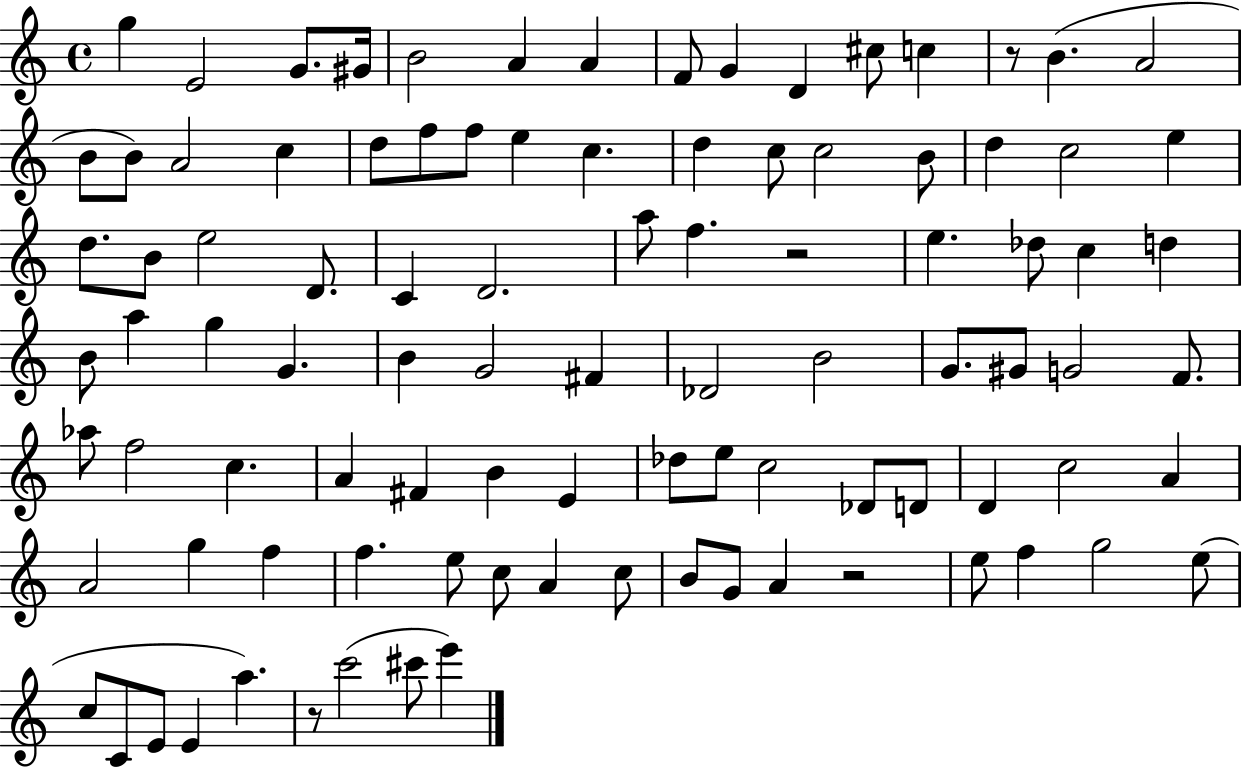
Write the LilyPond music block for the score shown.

{
  \clef treble
  \time 4/4
  \defaultTimeSignature
  \key c \major
  g''4 e'2 g'8. gis'16 | b'2 a'4 a'4 | f'8 g'4 d'4 cis''8 c''4 | r8 b'4.( a'2 | \break b'8 b'8) a'2 c''4 | d''8 f''8 f''8 e''4 c''4. | d''4 c''8 c''2 b'8 | d''4 c''2 e''4 | \break d''8. b'8 e''2 d'8. | c'4 d'2. | a''8 f''4. r2 | e''4. des''8 c''4 d''4 | \break b'8 a''4 g''4 g'4. | b'4 g'2 fis'4 | des'2 b'2 | g'8. gis'8 g'2 f'8. | \break aes''8 f''2 c''4. | a'4 fis'4 b'4 e'4 | des''8 e''8 c''2 des'8 d'8 | d'4 c''2 a'4 | \break a'2 g''4 f''4 | f''4. e''8 c''8 a'4 c''8 | b'8 g'8 a'4 r2 | e''8 f''4 g''2 e''8( | \break c''8 c'8 e'8 e'4 a''4.) | r8 c'''2( cis'''8 e'''4) | \bar "|."
}